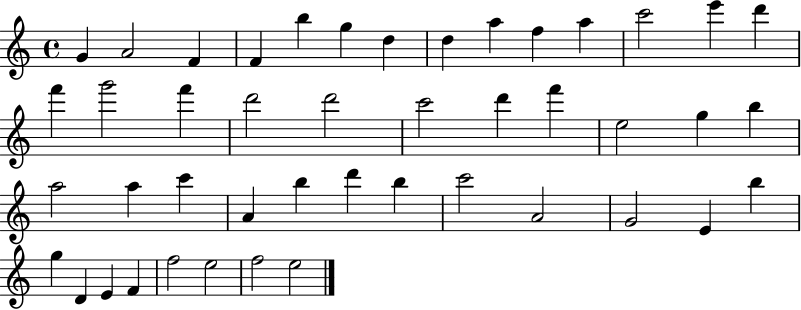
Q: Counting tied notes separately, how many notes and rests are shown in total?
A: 45